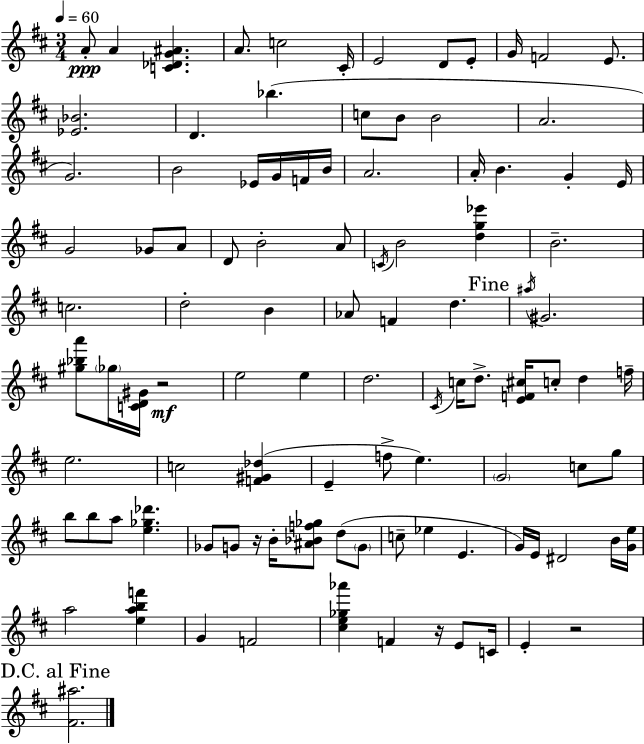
X:1
T:
M:3/4
L:1/8
Q:1/4=60
K:D
!ppp!.A A2 [=C_DG^A]3 | A3/2 =c4 .^C/2 | E4 D .E | G/2 =F4 E3/2 |
[_E_B]6 | D3 (_b3 | =c B B4 | A6 |
G6) | B4 _E/2 G/2 =F/2 B/2 | A6 | .A/2 B3 .G2 E/2 |
G4 _G A | D .B4 A | {/=C/2} B4 [dg_e']2 | !tenuto!B6 |
=c6 | .d4 B2 | _A =F2 d3 "^Fine"| {/^a/2} ^G6 |
[^g_ba'] _g/2 [=CD^G]/2 !mf!z4 | e4 e2 | d6 | {/C/2} =c/2 !accent!d3/2 [E=F^c]/2 .=c d2 !tenuto!=f/2 |
e6 | =c4 ([=F^G_d]2 | !tenuto!E2 !accent!=f e3) | G4 =c g |
b b a [e_g_d']3 | _G =G z/2 .B/2 [^A_B=f_g] (d =G | !tenuto!=c _e2 =E3 | G/2) E/2 ^D4 B/2 [Ge]/2 |
a4 [eab=f']2 | G2 =F4 | [ce_g_a']2 =F2 z/2 E =C/2 | .E2 z4 |
[F^a]6 "^D.C. al Fine"|]